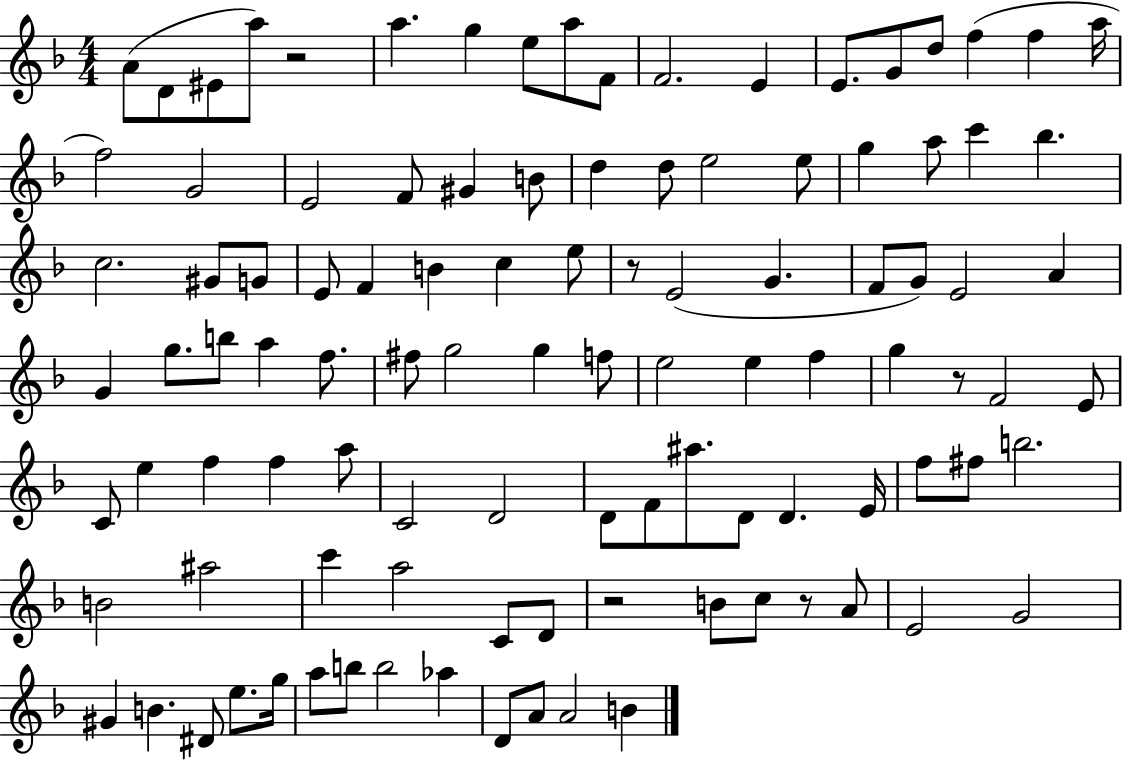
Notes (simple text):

A4/e D4/e E#4/e A5/e R/h A5/q. G5/q E5/e A5/e F4/e F4/h. E4/q E4/e. G4/e D5/e F5/q F5/q A5/s F5/h G4/h E4/h F4/e G#4/q B4/e D5/q D5/e E5/h E5/e G5/q A5/e C6/q Bb5/q. C5/h. G#4/e G4/e E4/e F4/q B4/q C5/q E5/e R/e E4/h G4/q. F4/e G4/e E4/h A4/q G4/q G5/e. B5/e A5/q F5/e. F#5/e G5/h G5/q F5/e E5/h E5/q F5/q G5/q R/e F4/h E4/e C4/e E5/q F5/q F5/q A5/e C4/h D4/h D4/e F4/e A#5/e. D4/e D4/q. E4/s F5/e F#5/e B5/h. B4/h A#5/h C6/q A5/h C4/e D4/e R/h B4/e C5/e R/e A4/e E4/h G4/h G#4/q B4/q. D#4/e E5/e. G5/s A5/e B5/e B5/h Ab5/q D4/e A4/e A4/h B4/q